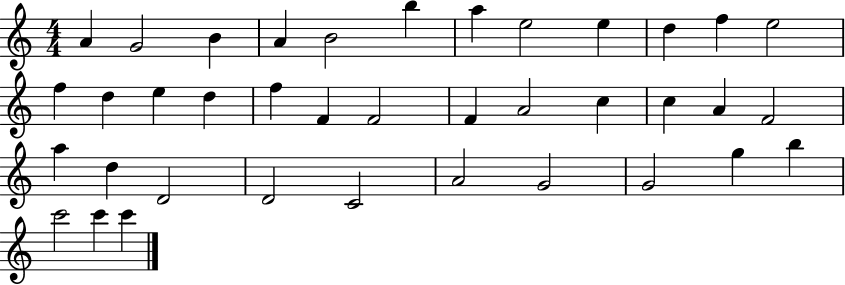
A4/q G4/h B4/q A4/q B4/h B5/q A5/q E5/h E5/q D5/q F5/q E5/h F5/q D5/q E5/q D5/q F5/q F4/q F4/h F4/q A4/h C5/q C5/q A4/q F4/h A5/q D5/q D4/h D4/h C4/h A4/h G4/h G4/h G5/q B5/q C6/h C6/q C6/q